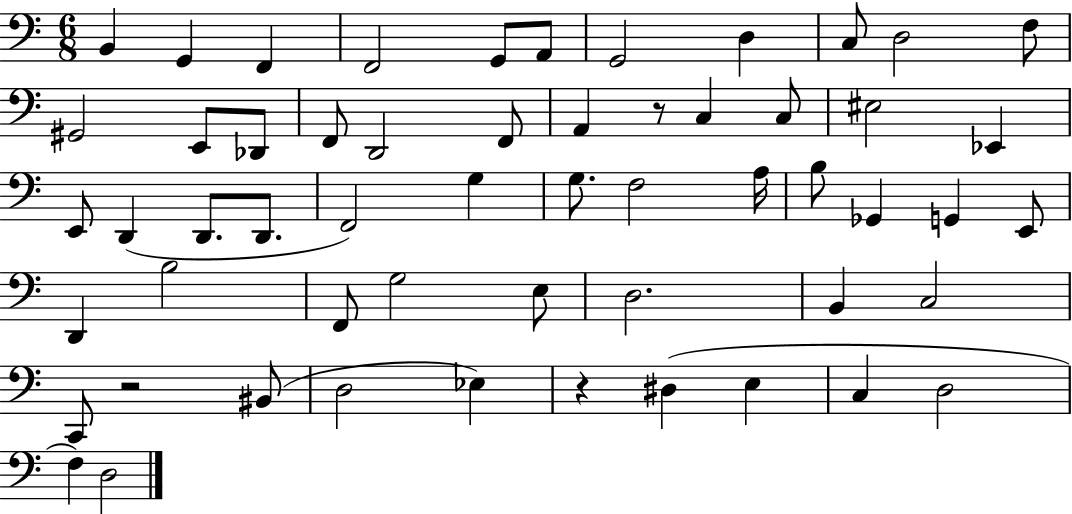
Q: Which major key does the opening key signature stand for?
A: C major